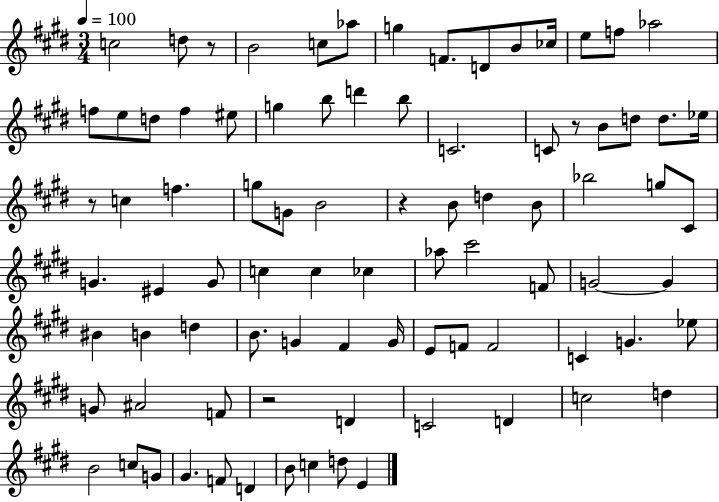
C5/h D5/e R/e B4/h C5/e Ab5/e G5/q F4/e. D4/e B4/e Cb5/s E5/e F5/e Ab5/h F5/e E5/e D5/e F5/q E#5/e G5/q B5/e D6/q B5/e C4/h. C4/e R/e B4/e D5/e D5/e. Eb5/s R/e C5/q F5/q. G5/e G4/e B4/h R/q B4/e D5/q B4/e Bb5/h G5/e C#4/e G4/q. E#4/q G4/e C5/q C5/q Cb5/q Ab5/e C#6/h F4/e G4/h G4/q B#4/q B4/q D5/q B4/e. G4/q F#4/q G4/s E4/e F4/e F4/h C4/q G4/q. Eb5/e G4/e A#4/h F4/e R/h D4/q C4/h D4/q C5/h D5/q B4/h C5/e G4/e G#4/q. F4/e D4/q B4/e C5/q D5/e E4/q